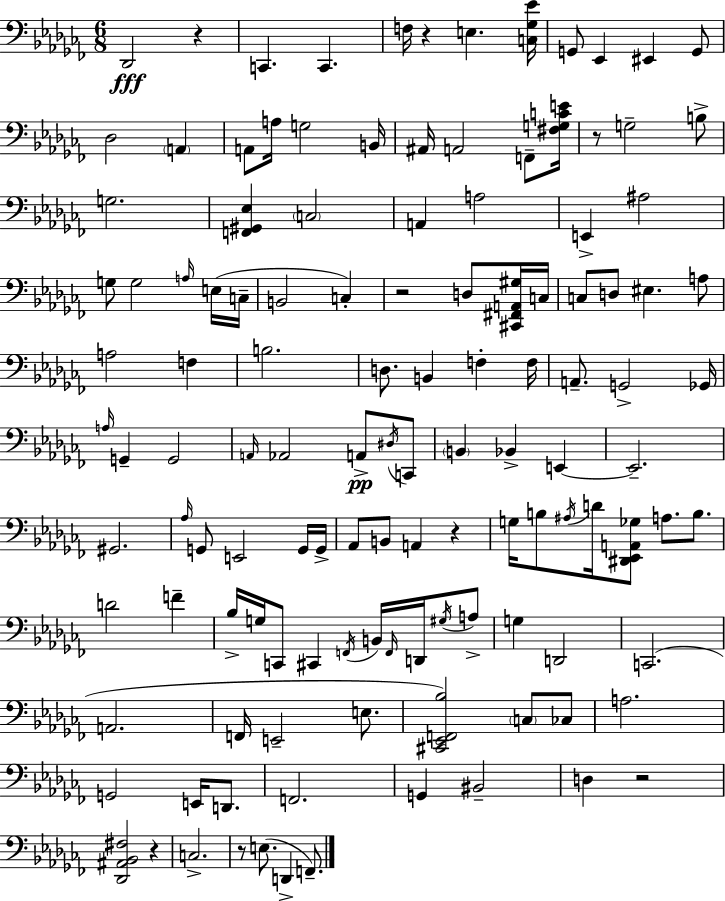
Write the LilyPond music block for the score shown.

{
  \clef bass
  \numericTimeSignature
  \time 6/8
  \key aes \minor
  des,2\fff r4 | c,4. c,4. | f16 r4 e4. <c ges ees'>16 | g,8 ees,4 eis,4 g,8 | \break des2 \parenthesize a,4 | a,8 a16 g2 b,16 | ais,16 a,2 f,8-- <fis g c' e'>16 | r8 g2-- b8-> | \break g2. | <f, gis, ees>4 \parenthesize c2 | a,4 a2 | e,4-> ais2 | \break g8 g2 \grace { a16 } e16( c16-- | b,2 c4-.) | r2 d8 <cis, fis, a, gis>16 c16 | c8 d8 eis4. a8 | \break a2 f4 | b2. | d8. b,4 f4-. f16 | a,8.-- g,2-> ges,16 | \break \grace { a16 } g,4-- g,2 | \grace { a,16 } aes,2 a,8->\pp \acciaccatura { dis16 } c,8 | \parenthesize b,4 bes,4-> e,4~ | e,2.-- | \break gis,2. | \grace { aes16 } g,8 e,2 g,16 g,16-> | aes,8 b,8 a,4 r4 | g16 b8 \acciaccatura { ais16 } d'16 <dis, ees, a, ges>8 a8. b8. | \break d'2 f'4-- | bes16-> g16 c,8 cis,4 \acciaccatura { f,16 } b,16 \grace { f,16 } d,16 \acciaccatura { gis16 } a8-> | g4 d,2 | c,2.( | \break a,2. | f,16 e,2-- e8. | <cis, ees, f, bes>2) \parenthesize c8 ces8 | a2. | \break g,2 e,16 d,8. | f,2. | g,4 bis,2-- | d4 r2 | \break <des, ais, bes, fis>2 r4 | c2.-> | r8 e8.( d,4-> f,8.--) | \bar "|."
}